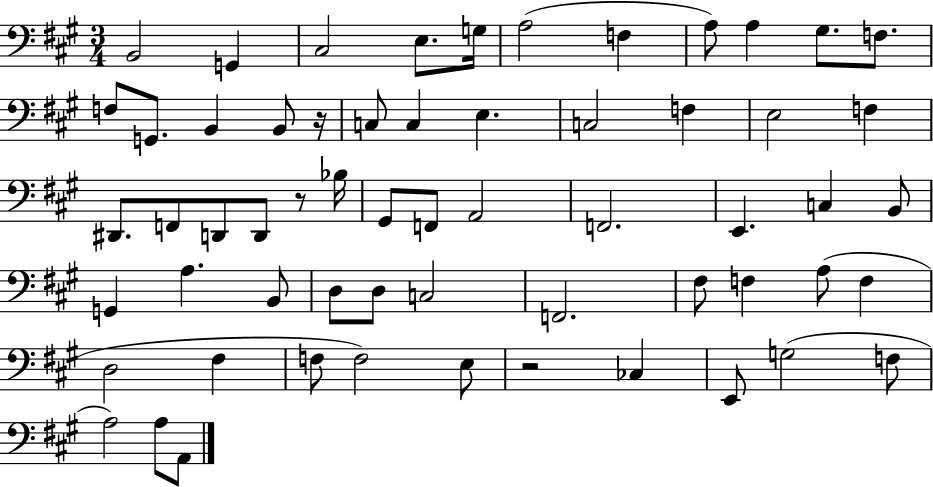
{
  \clef bass
  \numericTimeSignature
  \time 3/4
  \key a \major
  b,2 g,4 | cis2 e8. g16 | a2( f4 | a8) a4 gis8. f8. | \break f8 g,8. b,4 b,8 r16 | c8 c4 e4. | c2 f4 | e2 f4 | \break dis,8. f,8 d,8 d,8 r8 bes16 | gis,8 f,8 a,2 | f,2. | e,4. c4 b,8 | \break g,4 a4. b,8 | d8 d8 c2 | f,2. | fis8 f4 a8( f4 | \break d2 fis4 | f8 f2) e8 | r2 ces4 | e,8 g2( f8 | \break a2) a8 a,8 | \bar "|."
}